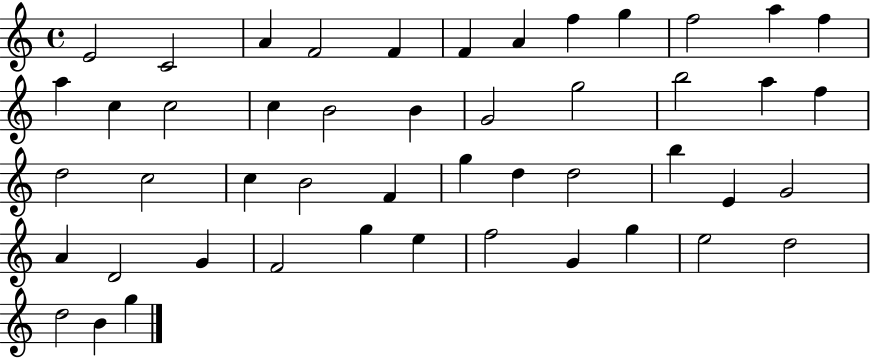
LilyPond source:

{
  \clef treble
  \time 4/4
  \defaultTimeSignature
  \key c \major
  e'2 c'2 | a'4 f'2 f'4 | f'4 a'4 f''4 g''4 | f''2 a''4 f''4 | \break a''4 c''4 c''2 | c''4 b'2 b'4 | g'2 g''2 | b''2 a''4 f''4 | \break d''2 c''2 | c''4 b'2 f'4 | g''4 d''4 d''2 | b''4 e'4 g'2 | \break a'4 d'2 g'4 | f'2 g''4 e''4 | f''2 g'4 g''4 | e''2 d''2 | \break d''2 b'4 g''4 | \bar "|."
}